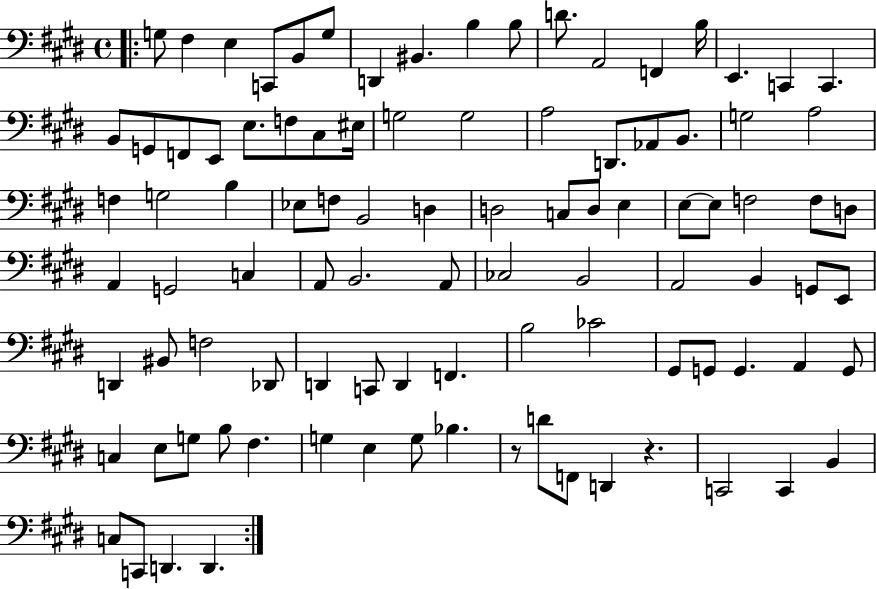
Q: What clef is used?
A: bass